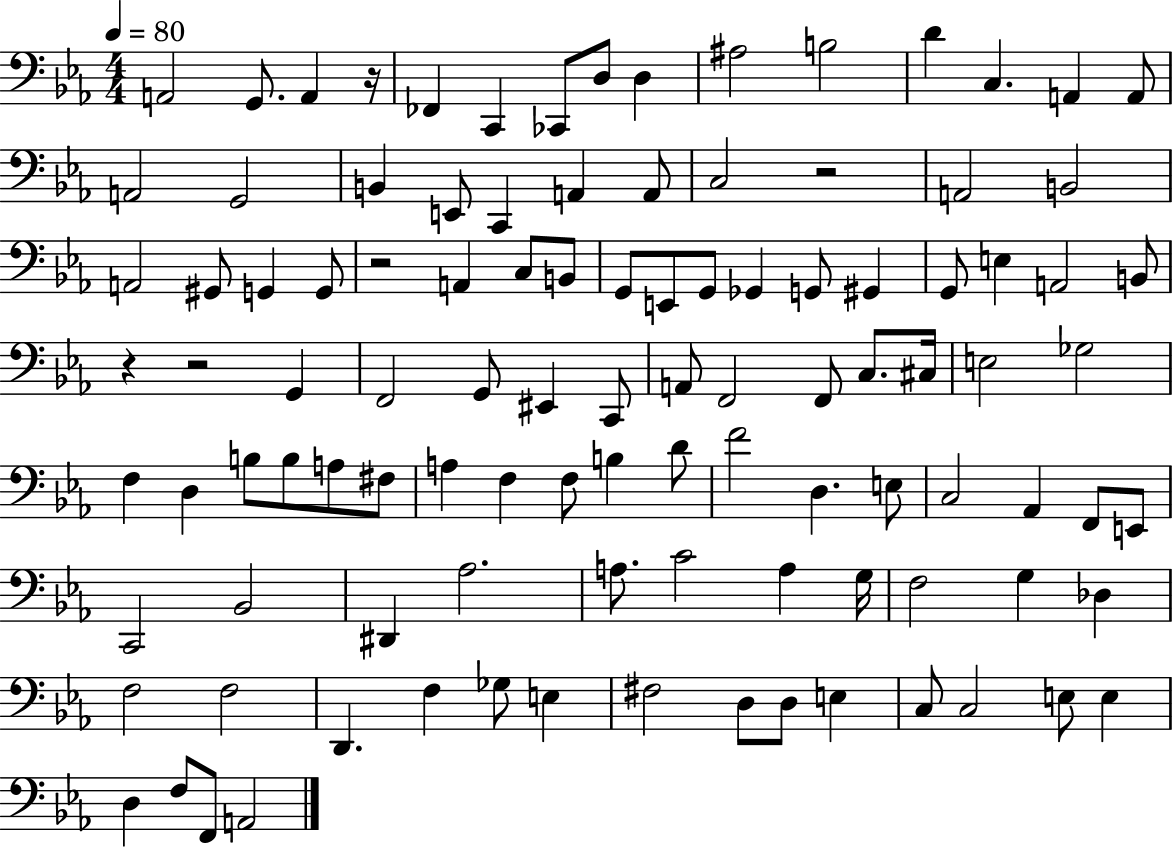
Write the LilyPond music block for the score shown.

{
  \clef bass
  \numericTimeSignature
  \time 4/4
  \key ees \major
  \tempo 4 = 80
  a,2 g,8. a,4 r16 | fes,4 c,4 ces,8 d8 d4 | ais2 b2 | d'4 c4. a,4 a,8 | \break a,2 g,2 | b,4 e,8 c,4 a,4 a,8 | c2 r2 | a,2 b,2 | \break a,2 gis,8 g,4 g,8 | r2 a,4 c8 b,8 | g,8 e,8 g,8 ges,4 g,8 gis,4 | g,8 e4 a,2 b,8 | \break r4 r2 g,4 | f,2 g,8 eis,4 c,8 | a,8 f,2 f,8 c8. cis16 | e2 ges2 | \break f4 d4 b8 b8 a8 fis8 | a4 f4 f8 b4 d'8 | f'2 d4. e8 | c2 aes,4 f,8 e,8 | \break c,2 bes,2 | dis,4 aes2. | a8. c'2 a4 g16 | f2 g4 des4 | \break f2 f2 | d,4. f4 ges8 e4 | fis2 d8 d8 e4 | c8 c2 e8 e4 | \break d4 f8 f,8 a,2 | \bar "|."
}